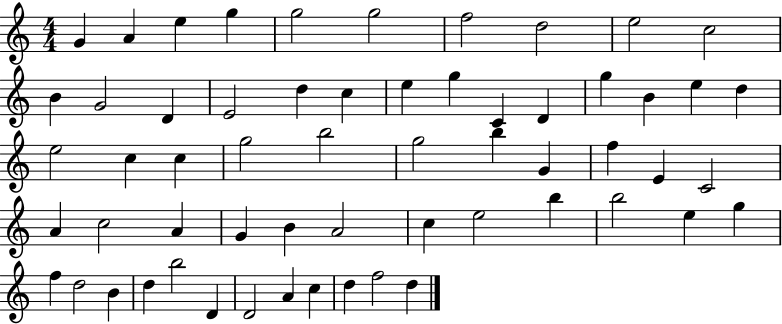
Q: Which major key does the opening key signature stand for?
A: C major